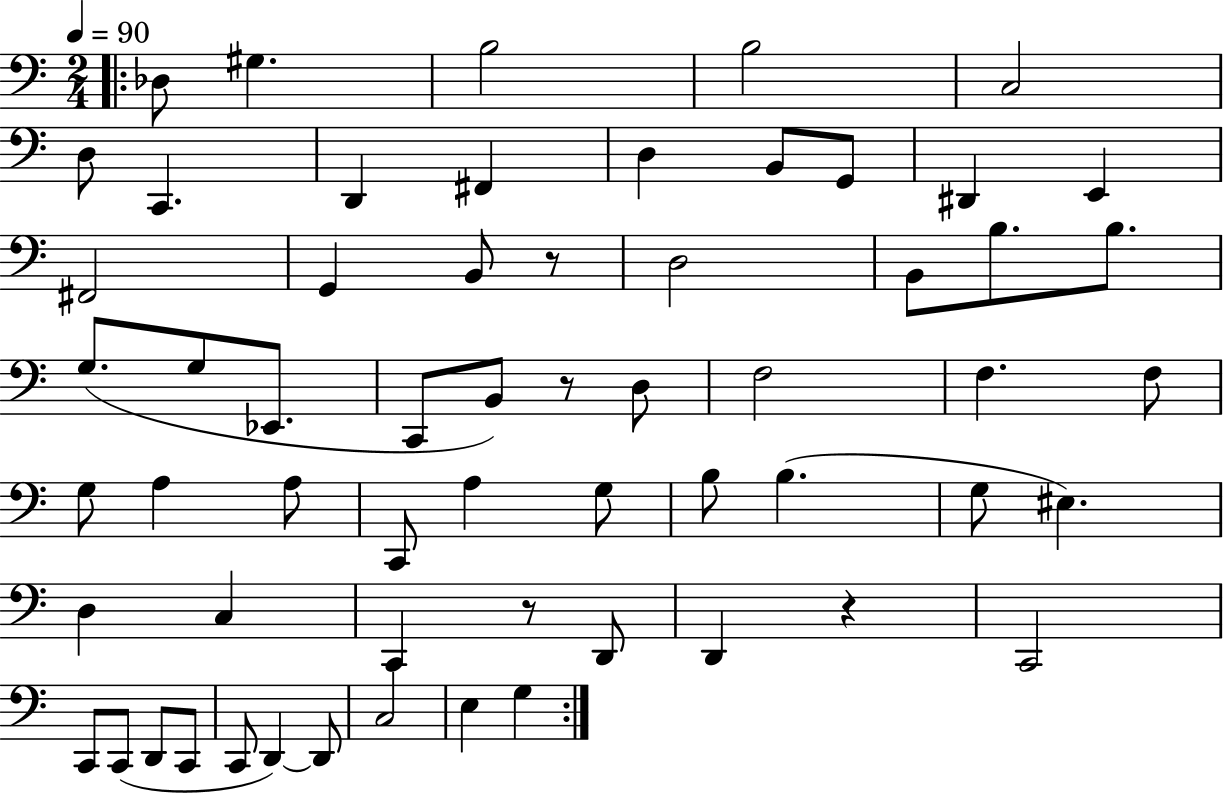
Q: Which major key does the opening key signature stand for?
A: C major